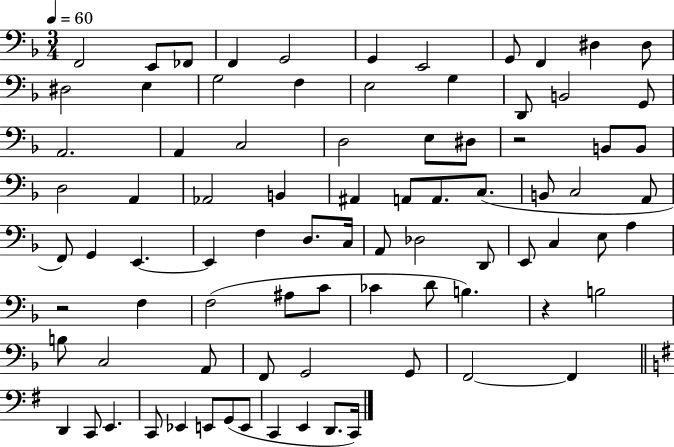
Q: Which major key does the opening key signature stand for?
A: F major